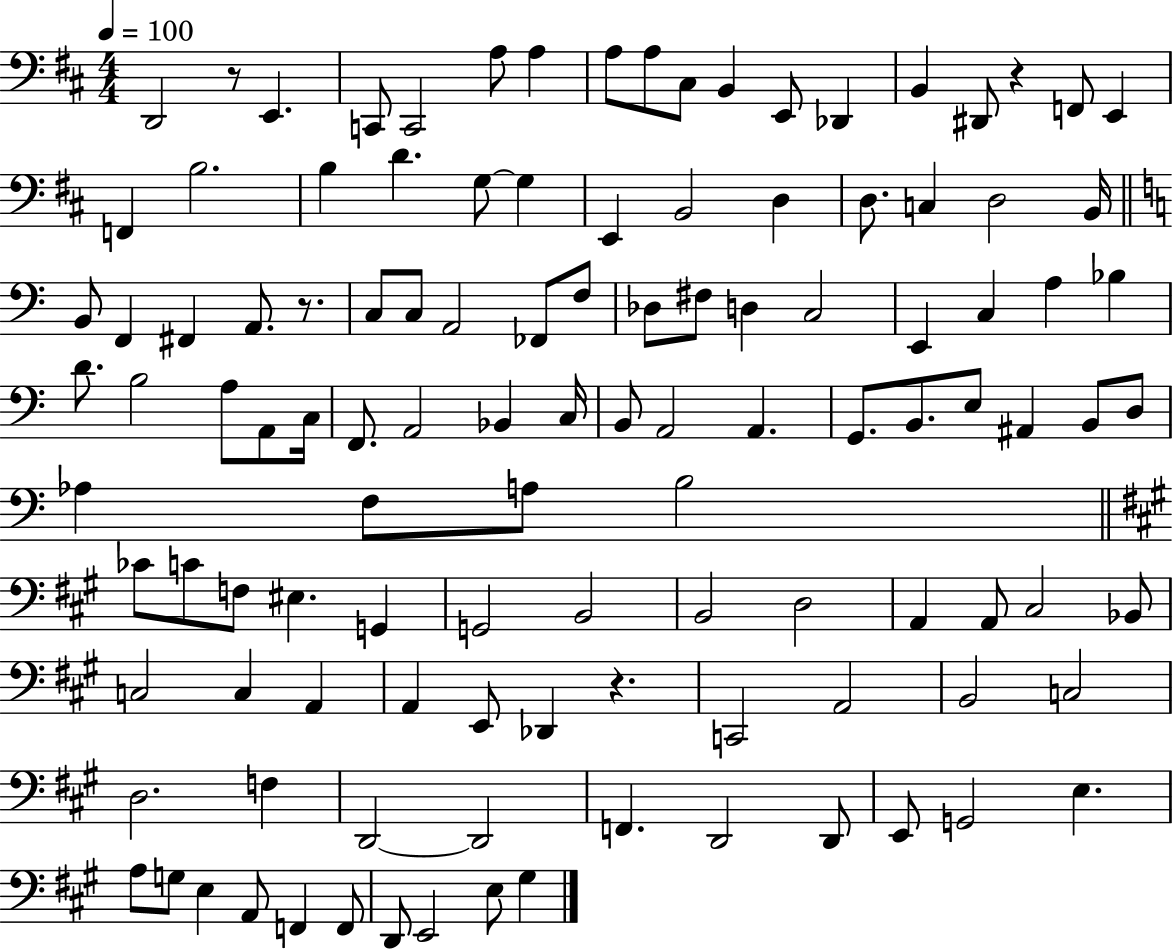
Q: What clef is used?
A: bass